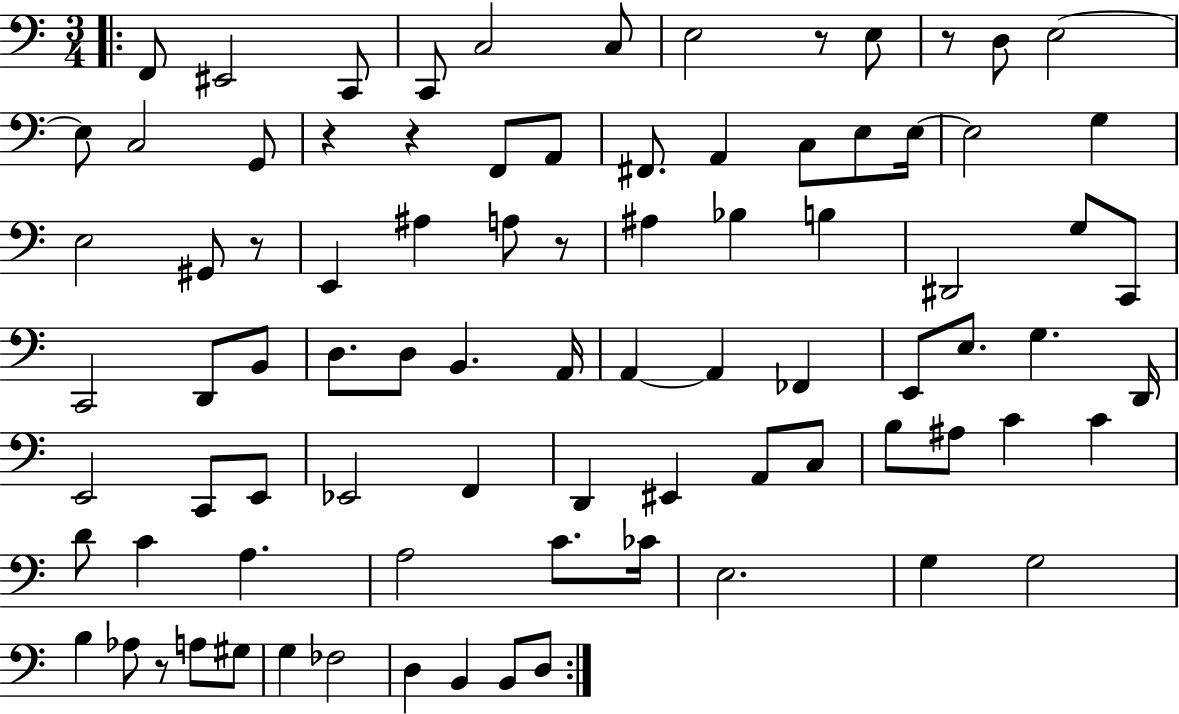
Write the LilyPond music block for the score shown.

{
  \clef bass
  \numericTimeSignature
  \time 3/4
  \key c \major
  \repeat volta 2 { \bar ".|:" f,8 eis,2 c,8 | c,8 c2 c8 | e2 r8 e8 | r8 d8 e2~ | \break e8 c2 g,8 | r4 r4 f,8 a,8 | fis,8. a,4 c8 e8 e16~ | e2 g4 | \break e2 gis,8 r8 | e,4 ais4 a8 r8 | ais4 bes4 b4 | dis,2 g8 c,8 | \break c,2 d,8 b,8 | d8. d8 b,4. a,16 | a,4~ a,4 fes,4 | e,8 e8. g4. d,16 | \break e,2 c,8 e,8 | ees,2 f,4 | d,4 eis,4 a,8 c8 | b8 ais8 c'4 c'4 | \break d'8 c'4 a4. | a2 c'8. ces'16 | e2. | g4 g2 | \break b4 aes8 r8 a8 gis8 | g4 fes2 | d4 b,4 b,8 d8 | }
}